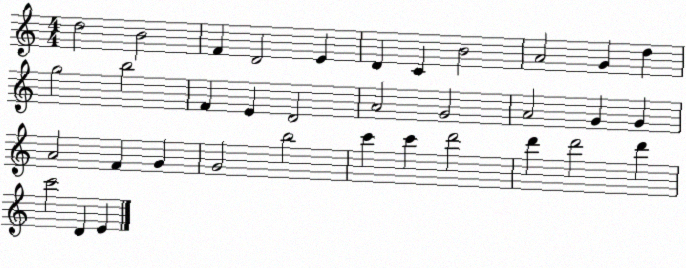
X:1
T:
M:4/4
L:1/8
K:C
d4 B4 | F2 D4 E2 | D2 C2 B4 | A4 G2 d2 |
g4 b4 | F2 E2 D4 | A4 G4 | A4 G2 G2 |
A4 F2 G2 | G4 b4 | c'2 c'2 d'4 | d'2 d'4 d'2 |
c'4 D2 E2 |]